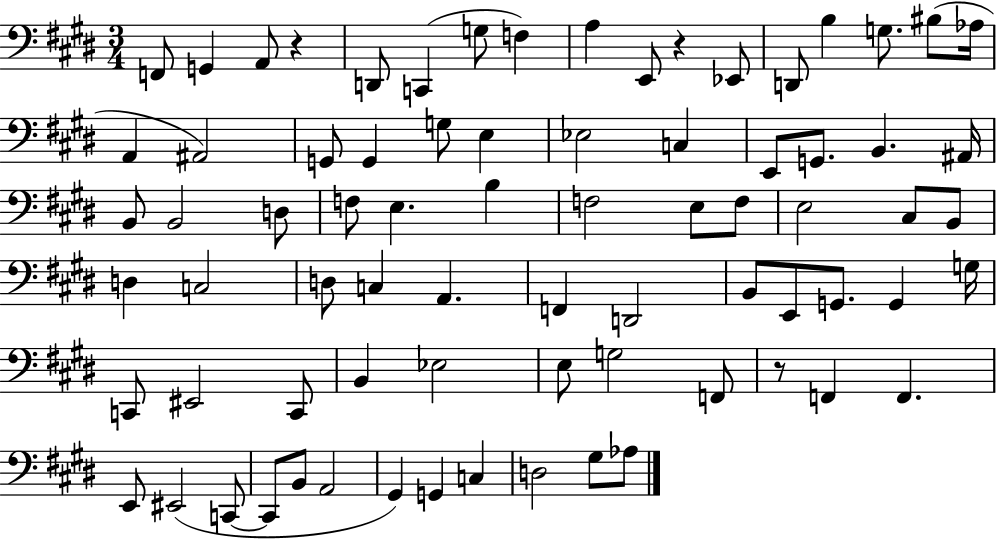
{
  \clef bass
  \numericTimeSignature
  \time 3/4
  \key e \major
  f,8 g,4 a,8 r4 | d,8 c,4( g8 f4) | a4 e,8 r4 ees,8 | d,8 b4 g8. bis8( aes16 | \break a,4 ais,2) | g,8 g,4 g8 e4 | ees2 c4 | e,8 g,8. b,4. ais,16 | \break b,8 b,2 d8 | f8 e4. b4 | f2 e8 f8 | e2 cis8 b,8 | \break d4 c2 | d8 c4 a,4. | f,4 d,2 | b,8 e,8 g,8. g,4 g16 | \break c,8 eis,2 c,8 | b,4 ees2 | e8 g2 f,8 | r8 f,4 f,4. | \break e,8 eis,2( c,8~ | c,8 b,8 a,2 | gis,4) g,4 c4 | d2 gis8 aes8 | \break \bar "|."
}